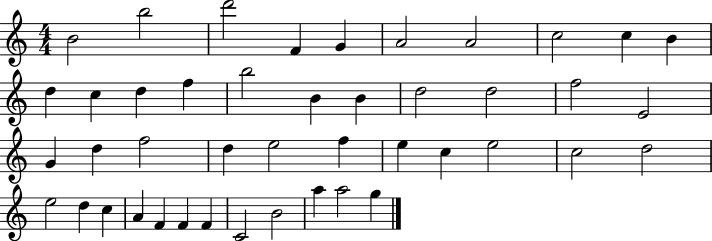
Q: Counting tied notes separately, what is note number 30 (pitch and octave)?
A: E5